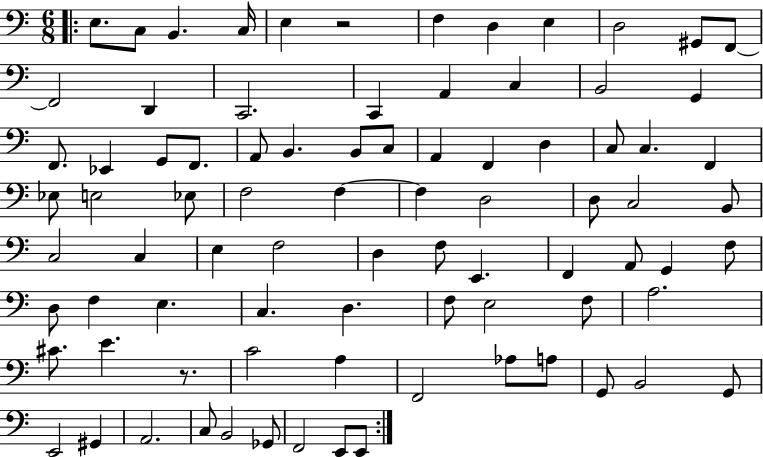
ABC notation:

X:1
T:
M:6/8
L:1/8
K:C clef=bass
|: E,3/2 C, B,,3 C,/2 | E,2 z4 | F,2 D,2 E,2 | D,4 ^G,, F,,- |
F,,4 D,,2 | C,,6 | C,,2 A,,2 C,2 | B,,4 G,,2 |
F,,3/2 _E,,2 G,, F,,3/2 | A,, B,,3 B,, C, | A,,2 F,,2 D,2 | C, C,3 F,,2 |
_E, =E,4 _E, | F,4 F,2- | F,2 D,4 | D, C,4 B,, |
C,4 C,2 | E,2 F,4 | D,2 F, E,,3 | F,,2 A,, G,,2 F, |
D, F,2 E,3 | C,3 D,3 | F, E,4 F, | A,6 |
^C3/2 E3 z3/2 | C4 A,2 | F,,4 _A, =A, | G,, B,,4 G,, |
E,,4 ^G,,2 | A,,6 | C, B,,4 _G,, | F,,4 E,, E,, :|